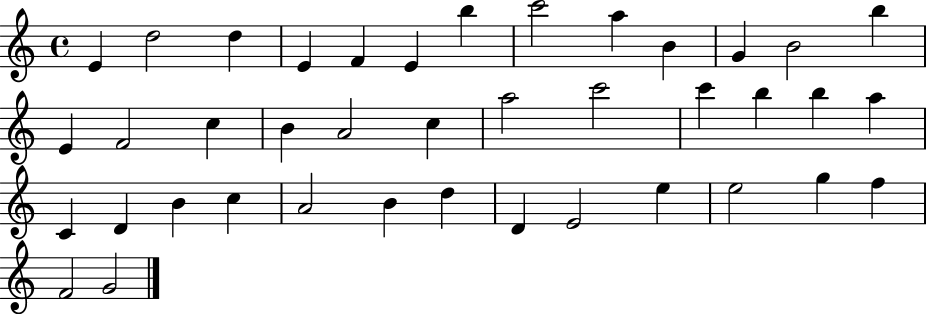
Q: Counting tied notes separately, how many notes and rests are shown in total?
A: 40